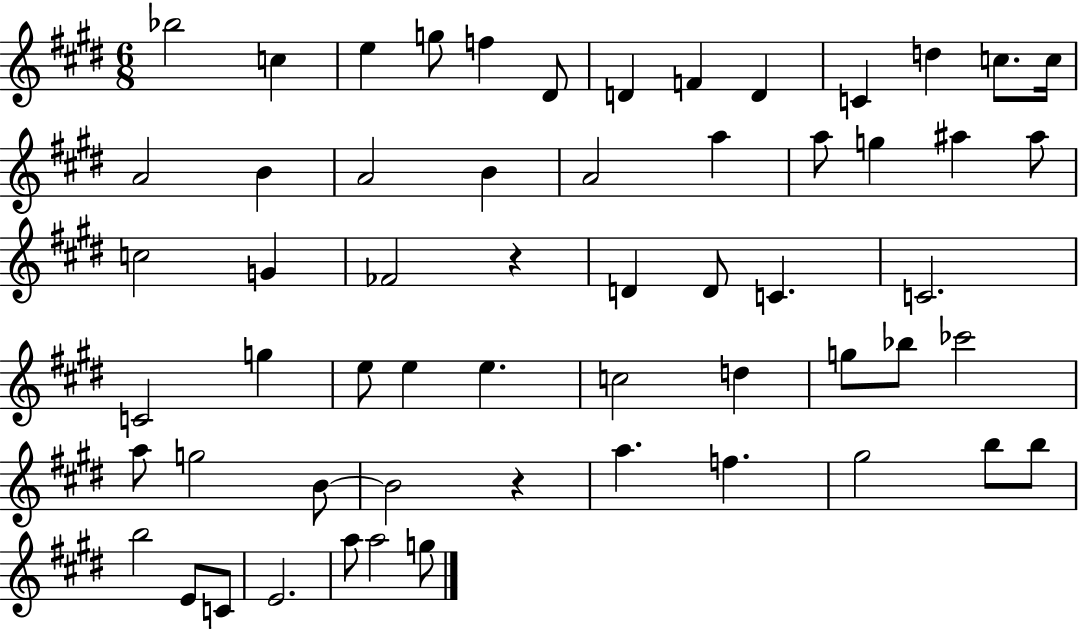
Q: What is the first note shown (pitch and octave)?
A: Bb5